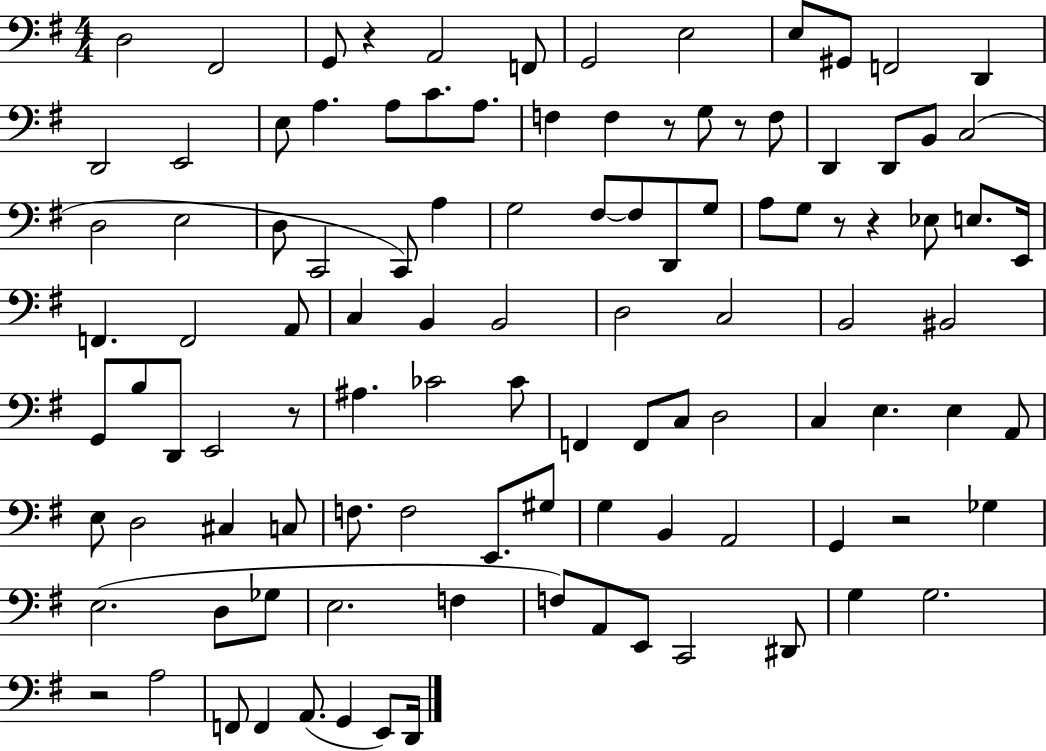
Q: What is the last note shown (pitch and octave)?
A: D2